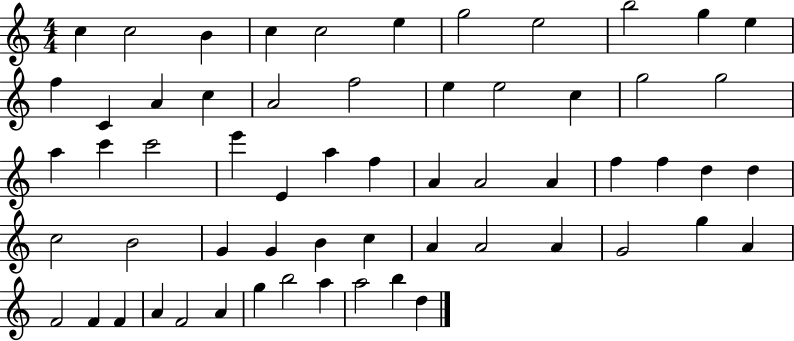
X:1
T:
M:4/4
L:1/8
K:C
c2 c4 B2 | c2 c4 e2 | g4 e4 | b4 g2 e2 |
f2 C2 A2 c2 | A4 f4 | e2 e4 c2 | g4 g4 |
a2 c'2 c'4 | e'2 E2 a2 f2 | A2 A4 A2 | f2 f2 d2 d2 |
c4 B4 | G2 G2 B2 c2 | A2 A4 A2 | G4 g2 A2 |
F4 F2 F2 | A2 F4 A2 | g2 b4 a2 | a4 b2 d2 |]